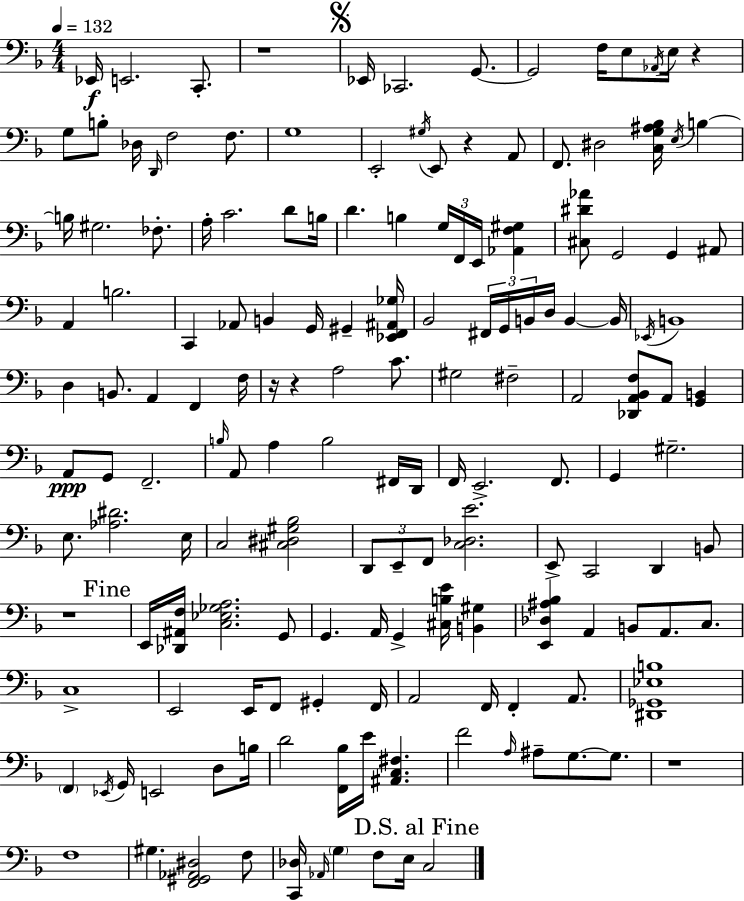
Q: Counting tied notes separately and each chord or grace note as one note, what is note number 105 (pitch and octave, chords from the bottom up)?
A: G2